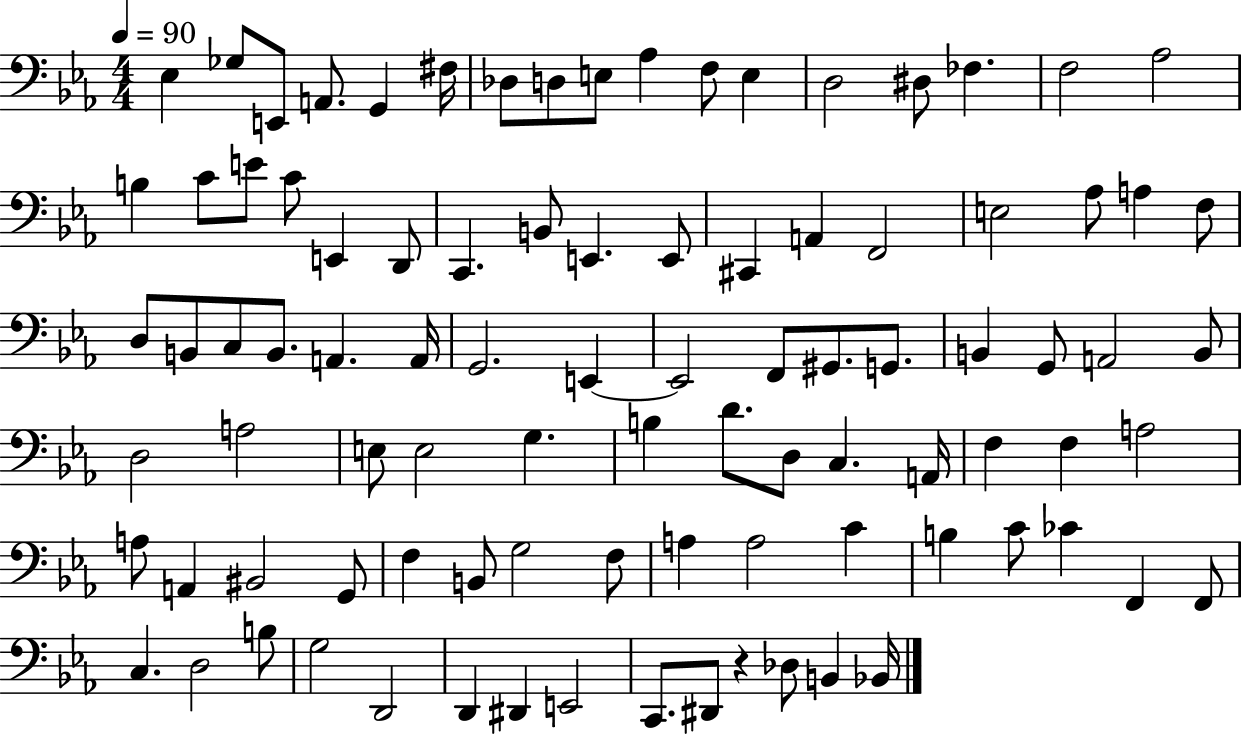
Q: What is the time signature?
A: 4/4